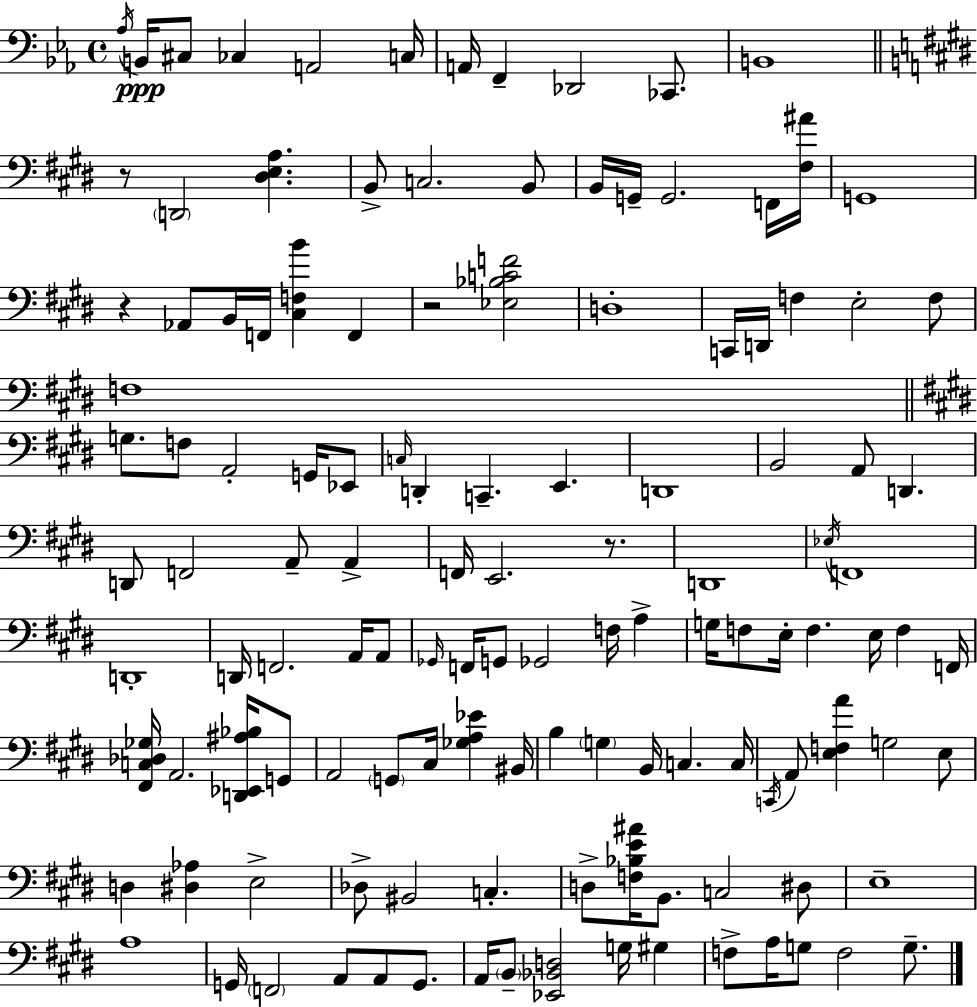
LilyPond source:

{
  \clef bass
  \time 4/4
  \defaultTimeSignature
  \key ees \major
  \acciaccatura { aes16 }\ppp b,16 cis8 ces4 a,2 c16 | a,16 f,4-- des,2 ces,8. | b,1 | \bar "||" \break \key e \major r8 \parenthesize d,2 <dis e a>4. | b,8-> c2. b,8 | b,16 g,16-- g,2. f,16 <fis ais'>16 | g,1 | \break r4 aes,8 b,16 f,16 <cis f b'>4 f,4 | r2 <ees bes c' f'>2 | d1-. | c,16 d,16 f4 e2-. f8 | \break f1 | \bar "||" \break \key e \major g8. f8 a,2-. g,16 ees,8 | \grace { c16 } d,4-. c,4.-- e,4. | d,1 | b,2 a,8 d,4. | \break d,8 f,2 a,8-- a,4-> | f,16 e,2. r8. | d,1 | \acciaccatura { ees16 } f,1 | \break d,1-. | d,16 f,2. a,16 a,8 | \grace { ges,16 } f,16 g,8 ges,2 f16 a4-> | g16 f8 e16-. f4. e16 f4 f,16 | \break <fis, c des ges>16 a,2. <d, ees, ais bes>16 g,8 | a,2 \parenthesize g,8 cis16 <ges a ees'>4 bis,16 | b4 \parenthesize g4 b,16 c4. c16 | \acciaccatura { c,16 } a,8 <e f a'>4 g2 e8 | \break d4 <dis aes>4 e2-> | des8-> bis,2 c4.-. | d8-> <f bes e' ais'>16 b,8. c2 dis8 | e1-- | \break a1 | g,16 \parenthesize f,2 a,8 a,8 g,8. | a,16 \parenthesize b,8-- <ees, bes, d>2 g16 gis4 | f8-> a16 g8 f2 g8.-- | \break \bar "|."
}